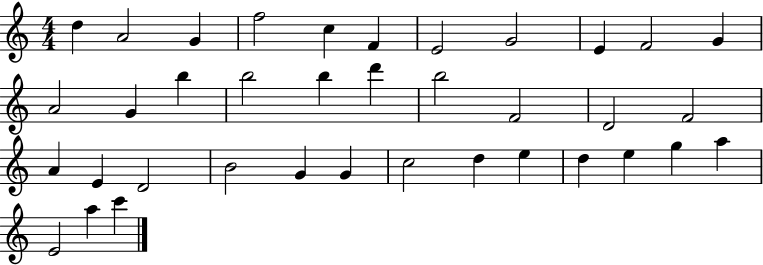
D5/q A4/h G4/q F5/h C5/q F4/q E4/h G4/h E4/q F4/h G4/q A4/h G4/q B5/q B5/h B5/q D6/q B5/h F4/h D4/h F4/h A4/q E4/q D4/h B4/h G4/q G4/q C5/h D5/q E5/q D5/q E5/q G5/q A5/q E4/h A5/q C6/q